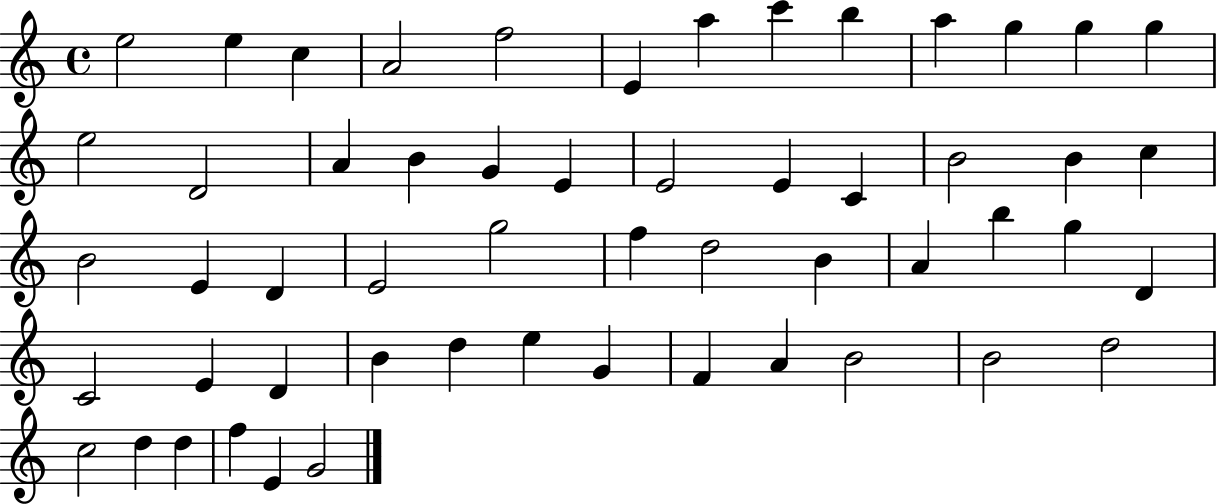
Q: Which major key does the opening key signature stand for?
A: C major